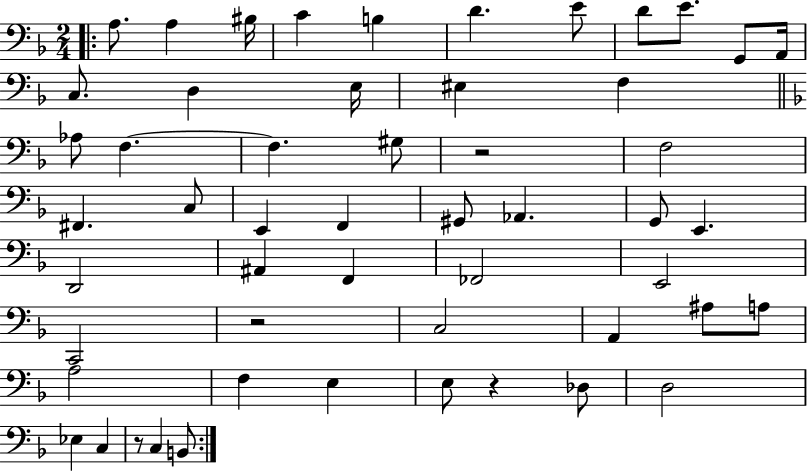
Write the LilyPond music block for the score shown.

{
  \clef bass
  \numericTimeSignature
  \time 2/4
  \key f \major
  \repeat volta 2 { \bar ".|:" a8. a4 bis16 | c'4 b4 | d'4. e'8 | d'8 e'8. g,8 a,16 | \break c8. d4 e16 | eis4 f4 | \bar "||" \break \key f \major aes8 f4.~ | f4. gis8 | r2 | f2 | \break fis,4. c8 | e,4 f,4 | gis,8 aes,4. | g,8 e,4. | \break d,2 | ais,4 f,4 | fes,2 | e,2 | \break c,2 | r2 | c2 | a,4 ais8 a8 | \break a2 | f4 e4 | e8 r4 des8 | d2 | \break ees4 c4 | r8 c4 b,8 | }
}